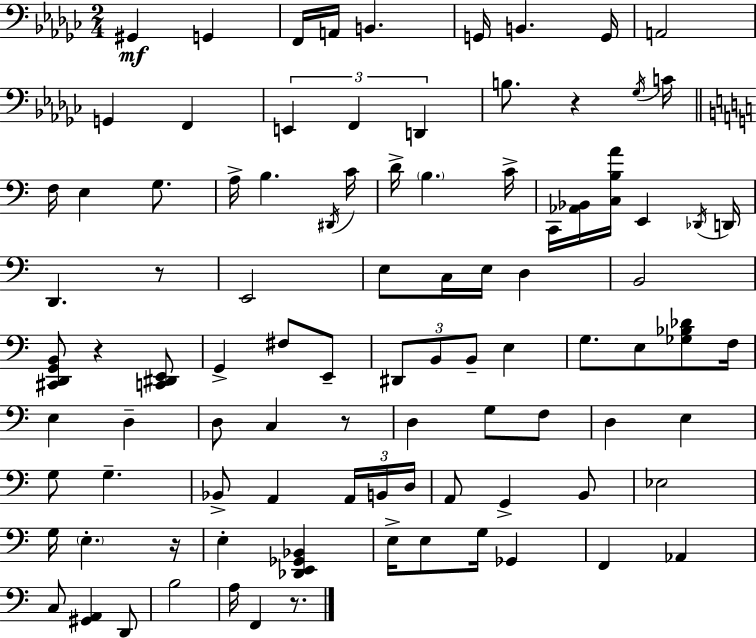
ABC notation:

X:1
T:
M:2/4
L:1/8
K:Ebm clef=bass
!mf!^G,,2 =G,,2 | F,,/2 =A,,/2 =B,,3 | =G,,/2 =B,,3 =G,,/2 | =A,,4 |
=G,,2 F,,2 | (3=E,,2 F,,2 =D,,2 | =B,3/2 z2 {/G,/2} =C/2 ||
K:Am clef=bass
F,/2 E,2 G,3/2 | !accent!A,/2 B,3 {/^D,,/2} C/2 | !accent!D/2 B,3 !accent!C/2 | C,,/2 [_A,,_B,,]/2 [C,=B,=A]/2 E,,2 {/_D,,/2} =D,,/2 |
D,,3 z | E,,4 | E, C,/2 E,/2 D,2 | B,,4 |
[^C,,D,,G,,B,,] z2 [=C,,^D,,E,,] | !accent!G,,2 ^F, !tenuto!E,, | (3^D,, B,, !tenuto!B,, E,2 | G,3/2 E, [_G,_B,_D] F,/2 |
E,2 !tenuto!D,2 | D, C,2 z | D,2 G, F, | D,2 E,2 |
G, !tenuto!G,3 | !accent!_B,, A,,2 (3A,,/2 =B,,/2 D,/2 | A,, !accent!G,,2 B,, | _E,4 |
G,/2 .E,3 z/2 | .E,2 [_D,,E,,_G,,_B,,]2 | !accent!E,/2 E, G,/2 _G,,2 | F,,2 _A,,2 |
C, [^G,,A,,]2 D,, | B,4 | A,/2 F,,2 z3/2 |]